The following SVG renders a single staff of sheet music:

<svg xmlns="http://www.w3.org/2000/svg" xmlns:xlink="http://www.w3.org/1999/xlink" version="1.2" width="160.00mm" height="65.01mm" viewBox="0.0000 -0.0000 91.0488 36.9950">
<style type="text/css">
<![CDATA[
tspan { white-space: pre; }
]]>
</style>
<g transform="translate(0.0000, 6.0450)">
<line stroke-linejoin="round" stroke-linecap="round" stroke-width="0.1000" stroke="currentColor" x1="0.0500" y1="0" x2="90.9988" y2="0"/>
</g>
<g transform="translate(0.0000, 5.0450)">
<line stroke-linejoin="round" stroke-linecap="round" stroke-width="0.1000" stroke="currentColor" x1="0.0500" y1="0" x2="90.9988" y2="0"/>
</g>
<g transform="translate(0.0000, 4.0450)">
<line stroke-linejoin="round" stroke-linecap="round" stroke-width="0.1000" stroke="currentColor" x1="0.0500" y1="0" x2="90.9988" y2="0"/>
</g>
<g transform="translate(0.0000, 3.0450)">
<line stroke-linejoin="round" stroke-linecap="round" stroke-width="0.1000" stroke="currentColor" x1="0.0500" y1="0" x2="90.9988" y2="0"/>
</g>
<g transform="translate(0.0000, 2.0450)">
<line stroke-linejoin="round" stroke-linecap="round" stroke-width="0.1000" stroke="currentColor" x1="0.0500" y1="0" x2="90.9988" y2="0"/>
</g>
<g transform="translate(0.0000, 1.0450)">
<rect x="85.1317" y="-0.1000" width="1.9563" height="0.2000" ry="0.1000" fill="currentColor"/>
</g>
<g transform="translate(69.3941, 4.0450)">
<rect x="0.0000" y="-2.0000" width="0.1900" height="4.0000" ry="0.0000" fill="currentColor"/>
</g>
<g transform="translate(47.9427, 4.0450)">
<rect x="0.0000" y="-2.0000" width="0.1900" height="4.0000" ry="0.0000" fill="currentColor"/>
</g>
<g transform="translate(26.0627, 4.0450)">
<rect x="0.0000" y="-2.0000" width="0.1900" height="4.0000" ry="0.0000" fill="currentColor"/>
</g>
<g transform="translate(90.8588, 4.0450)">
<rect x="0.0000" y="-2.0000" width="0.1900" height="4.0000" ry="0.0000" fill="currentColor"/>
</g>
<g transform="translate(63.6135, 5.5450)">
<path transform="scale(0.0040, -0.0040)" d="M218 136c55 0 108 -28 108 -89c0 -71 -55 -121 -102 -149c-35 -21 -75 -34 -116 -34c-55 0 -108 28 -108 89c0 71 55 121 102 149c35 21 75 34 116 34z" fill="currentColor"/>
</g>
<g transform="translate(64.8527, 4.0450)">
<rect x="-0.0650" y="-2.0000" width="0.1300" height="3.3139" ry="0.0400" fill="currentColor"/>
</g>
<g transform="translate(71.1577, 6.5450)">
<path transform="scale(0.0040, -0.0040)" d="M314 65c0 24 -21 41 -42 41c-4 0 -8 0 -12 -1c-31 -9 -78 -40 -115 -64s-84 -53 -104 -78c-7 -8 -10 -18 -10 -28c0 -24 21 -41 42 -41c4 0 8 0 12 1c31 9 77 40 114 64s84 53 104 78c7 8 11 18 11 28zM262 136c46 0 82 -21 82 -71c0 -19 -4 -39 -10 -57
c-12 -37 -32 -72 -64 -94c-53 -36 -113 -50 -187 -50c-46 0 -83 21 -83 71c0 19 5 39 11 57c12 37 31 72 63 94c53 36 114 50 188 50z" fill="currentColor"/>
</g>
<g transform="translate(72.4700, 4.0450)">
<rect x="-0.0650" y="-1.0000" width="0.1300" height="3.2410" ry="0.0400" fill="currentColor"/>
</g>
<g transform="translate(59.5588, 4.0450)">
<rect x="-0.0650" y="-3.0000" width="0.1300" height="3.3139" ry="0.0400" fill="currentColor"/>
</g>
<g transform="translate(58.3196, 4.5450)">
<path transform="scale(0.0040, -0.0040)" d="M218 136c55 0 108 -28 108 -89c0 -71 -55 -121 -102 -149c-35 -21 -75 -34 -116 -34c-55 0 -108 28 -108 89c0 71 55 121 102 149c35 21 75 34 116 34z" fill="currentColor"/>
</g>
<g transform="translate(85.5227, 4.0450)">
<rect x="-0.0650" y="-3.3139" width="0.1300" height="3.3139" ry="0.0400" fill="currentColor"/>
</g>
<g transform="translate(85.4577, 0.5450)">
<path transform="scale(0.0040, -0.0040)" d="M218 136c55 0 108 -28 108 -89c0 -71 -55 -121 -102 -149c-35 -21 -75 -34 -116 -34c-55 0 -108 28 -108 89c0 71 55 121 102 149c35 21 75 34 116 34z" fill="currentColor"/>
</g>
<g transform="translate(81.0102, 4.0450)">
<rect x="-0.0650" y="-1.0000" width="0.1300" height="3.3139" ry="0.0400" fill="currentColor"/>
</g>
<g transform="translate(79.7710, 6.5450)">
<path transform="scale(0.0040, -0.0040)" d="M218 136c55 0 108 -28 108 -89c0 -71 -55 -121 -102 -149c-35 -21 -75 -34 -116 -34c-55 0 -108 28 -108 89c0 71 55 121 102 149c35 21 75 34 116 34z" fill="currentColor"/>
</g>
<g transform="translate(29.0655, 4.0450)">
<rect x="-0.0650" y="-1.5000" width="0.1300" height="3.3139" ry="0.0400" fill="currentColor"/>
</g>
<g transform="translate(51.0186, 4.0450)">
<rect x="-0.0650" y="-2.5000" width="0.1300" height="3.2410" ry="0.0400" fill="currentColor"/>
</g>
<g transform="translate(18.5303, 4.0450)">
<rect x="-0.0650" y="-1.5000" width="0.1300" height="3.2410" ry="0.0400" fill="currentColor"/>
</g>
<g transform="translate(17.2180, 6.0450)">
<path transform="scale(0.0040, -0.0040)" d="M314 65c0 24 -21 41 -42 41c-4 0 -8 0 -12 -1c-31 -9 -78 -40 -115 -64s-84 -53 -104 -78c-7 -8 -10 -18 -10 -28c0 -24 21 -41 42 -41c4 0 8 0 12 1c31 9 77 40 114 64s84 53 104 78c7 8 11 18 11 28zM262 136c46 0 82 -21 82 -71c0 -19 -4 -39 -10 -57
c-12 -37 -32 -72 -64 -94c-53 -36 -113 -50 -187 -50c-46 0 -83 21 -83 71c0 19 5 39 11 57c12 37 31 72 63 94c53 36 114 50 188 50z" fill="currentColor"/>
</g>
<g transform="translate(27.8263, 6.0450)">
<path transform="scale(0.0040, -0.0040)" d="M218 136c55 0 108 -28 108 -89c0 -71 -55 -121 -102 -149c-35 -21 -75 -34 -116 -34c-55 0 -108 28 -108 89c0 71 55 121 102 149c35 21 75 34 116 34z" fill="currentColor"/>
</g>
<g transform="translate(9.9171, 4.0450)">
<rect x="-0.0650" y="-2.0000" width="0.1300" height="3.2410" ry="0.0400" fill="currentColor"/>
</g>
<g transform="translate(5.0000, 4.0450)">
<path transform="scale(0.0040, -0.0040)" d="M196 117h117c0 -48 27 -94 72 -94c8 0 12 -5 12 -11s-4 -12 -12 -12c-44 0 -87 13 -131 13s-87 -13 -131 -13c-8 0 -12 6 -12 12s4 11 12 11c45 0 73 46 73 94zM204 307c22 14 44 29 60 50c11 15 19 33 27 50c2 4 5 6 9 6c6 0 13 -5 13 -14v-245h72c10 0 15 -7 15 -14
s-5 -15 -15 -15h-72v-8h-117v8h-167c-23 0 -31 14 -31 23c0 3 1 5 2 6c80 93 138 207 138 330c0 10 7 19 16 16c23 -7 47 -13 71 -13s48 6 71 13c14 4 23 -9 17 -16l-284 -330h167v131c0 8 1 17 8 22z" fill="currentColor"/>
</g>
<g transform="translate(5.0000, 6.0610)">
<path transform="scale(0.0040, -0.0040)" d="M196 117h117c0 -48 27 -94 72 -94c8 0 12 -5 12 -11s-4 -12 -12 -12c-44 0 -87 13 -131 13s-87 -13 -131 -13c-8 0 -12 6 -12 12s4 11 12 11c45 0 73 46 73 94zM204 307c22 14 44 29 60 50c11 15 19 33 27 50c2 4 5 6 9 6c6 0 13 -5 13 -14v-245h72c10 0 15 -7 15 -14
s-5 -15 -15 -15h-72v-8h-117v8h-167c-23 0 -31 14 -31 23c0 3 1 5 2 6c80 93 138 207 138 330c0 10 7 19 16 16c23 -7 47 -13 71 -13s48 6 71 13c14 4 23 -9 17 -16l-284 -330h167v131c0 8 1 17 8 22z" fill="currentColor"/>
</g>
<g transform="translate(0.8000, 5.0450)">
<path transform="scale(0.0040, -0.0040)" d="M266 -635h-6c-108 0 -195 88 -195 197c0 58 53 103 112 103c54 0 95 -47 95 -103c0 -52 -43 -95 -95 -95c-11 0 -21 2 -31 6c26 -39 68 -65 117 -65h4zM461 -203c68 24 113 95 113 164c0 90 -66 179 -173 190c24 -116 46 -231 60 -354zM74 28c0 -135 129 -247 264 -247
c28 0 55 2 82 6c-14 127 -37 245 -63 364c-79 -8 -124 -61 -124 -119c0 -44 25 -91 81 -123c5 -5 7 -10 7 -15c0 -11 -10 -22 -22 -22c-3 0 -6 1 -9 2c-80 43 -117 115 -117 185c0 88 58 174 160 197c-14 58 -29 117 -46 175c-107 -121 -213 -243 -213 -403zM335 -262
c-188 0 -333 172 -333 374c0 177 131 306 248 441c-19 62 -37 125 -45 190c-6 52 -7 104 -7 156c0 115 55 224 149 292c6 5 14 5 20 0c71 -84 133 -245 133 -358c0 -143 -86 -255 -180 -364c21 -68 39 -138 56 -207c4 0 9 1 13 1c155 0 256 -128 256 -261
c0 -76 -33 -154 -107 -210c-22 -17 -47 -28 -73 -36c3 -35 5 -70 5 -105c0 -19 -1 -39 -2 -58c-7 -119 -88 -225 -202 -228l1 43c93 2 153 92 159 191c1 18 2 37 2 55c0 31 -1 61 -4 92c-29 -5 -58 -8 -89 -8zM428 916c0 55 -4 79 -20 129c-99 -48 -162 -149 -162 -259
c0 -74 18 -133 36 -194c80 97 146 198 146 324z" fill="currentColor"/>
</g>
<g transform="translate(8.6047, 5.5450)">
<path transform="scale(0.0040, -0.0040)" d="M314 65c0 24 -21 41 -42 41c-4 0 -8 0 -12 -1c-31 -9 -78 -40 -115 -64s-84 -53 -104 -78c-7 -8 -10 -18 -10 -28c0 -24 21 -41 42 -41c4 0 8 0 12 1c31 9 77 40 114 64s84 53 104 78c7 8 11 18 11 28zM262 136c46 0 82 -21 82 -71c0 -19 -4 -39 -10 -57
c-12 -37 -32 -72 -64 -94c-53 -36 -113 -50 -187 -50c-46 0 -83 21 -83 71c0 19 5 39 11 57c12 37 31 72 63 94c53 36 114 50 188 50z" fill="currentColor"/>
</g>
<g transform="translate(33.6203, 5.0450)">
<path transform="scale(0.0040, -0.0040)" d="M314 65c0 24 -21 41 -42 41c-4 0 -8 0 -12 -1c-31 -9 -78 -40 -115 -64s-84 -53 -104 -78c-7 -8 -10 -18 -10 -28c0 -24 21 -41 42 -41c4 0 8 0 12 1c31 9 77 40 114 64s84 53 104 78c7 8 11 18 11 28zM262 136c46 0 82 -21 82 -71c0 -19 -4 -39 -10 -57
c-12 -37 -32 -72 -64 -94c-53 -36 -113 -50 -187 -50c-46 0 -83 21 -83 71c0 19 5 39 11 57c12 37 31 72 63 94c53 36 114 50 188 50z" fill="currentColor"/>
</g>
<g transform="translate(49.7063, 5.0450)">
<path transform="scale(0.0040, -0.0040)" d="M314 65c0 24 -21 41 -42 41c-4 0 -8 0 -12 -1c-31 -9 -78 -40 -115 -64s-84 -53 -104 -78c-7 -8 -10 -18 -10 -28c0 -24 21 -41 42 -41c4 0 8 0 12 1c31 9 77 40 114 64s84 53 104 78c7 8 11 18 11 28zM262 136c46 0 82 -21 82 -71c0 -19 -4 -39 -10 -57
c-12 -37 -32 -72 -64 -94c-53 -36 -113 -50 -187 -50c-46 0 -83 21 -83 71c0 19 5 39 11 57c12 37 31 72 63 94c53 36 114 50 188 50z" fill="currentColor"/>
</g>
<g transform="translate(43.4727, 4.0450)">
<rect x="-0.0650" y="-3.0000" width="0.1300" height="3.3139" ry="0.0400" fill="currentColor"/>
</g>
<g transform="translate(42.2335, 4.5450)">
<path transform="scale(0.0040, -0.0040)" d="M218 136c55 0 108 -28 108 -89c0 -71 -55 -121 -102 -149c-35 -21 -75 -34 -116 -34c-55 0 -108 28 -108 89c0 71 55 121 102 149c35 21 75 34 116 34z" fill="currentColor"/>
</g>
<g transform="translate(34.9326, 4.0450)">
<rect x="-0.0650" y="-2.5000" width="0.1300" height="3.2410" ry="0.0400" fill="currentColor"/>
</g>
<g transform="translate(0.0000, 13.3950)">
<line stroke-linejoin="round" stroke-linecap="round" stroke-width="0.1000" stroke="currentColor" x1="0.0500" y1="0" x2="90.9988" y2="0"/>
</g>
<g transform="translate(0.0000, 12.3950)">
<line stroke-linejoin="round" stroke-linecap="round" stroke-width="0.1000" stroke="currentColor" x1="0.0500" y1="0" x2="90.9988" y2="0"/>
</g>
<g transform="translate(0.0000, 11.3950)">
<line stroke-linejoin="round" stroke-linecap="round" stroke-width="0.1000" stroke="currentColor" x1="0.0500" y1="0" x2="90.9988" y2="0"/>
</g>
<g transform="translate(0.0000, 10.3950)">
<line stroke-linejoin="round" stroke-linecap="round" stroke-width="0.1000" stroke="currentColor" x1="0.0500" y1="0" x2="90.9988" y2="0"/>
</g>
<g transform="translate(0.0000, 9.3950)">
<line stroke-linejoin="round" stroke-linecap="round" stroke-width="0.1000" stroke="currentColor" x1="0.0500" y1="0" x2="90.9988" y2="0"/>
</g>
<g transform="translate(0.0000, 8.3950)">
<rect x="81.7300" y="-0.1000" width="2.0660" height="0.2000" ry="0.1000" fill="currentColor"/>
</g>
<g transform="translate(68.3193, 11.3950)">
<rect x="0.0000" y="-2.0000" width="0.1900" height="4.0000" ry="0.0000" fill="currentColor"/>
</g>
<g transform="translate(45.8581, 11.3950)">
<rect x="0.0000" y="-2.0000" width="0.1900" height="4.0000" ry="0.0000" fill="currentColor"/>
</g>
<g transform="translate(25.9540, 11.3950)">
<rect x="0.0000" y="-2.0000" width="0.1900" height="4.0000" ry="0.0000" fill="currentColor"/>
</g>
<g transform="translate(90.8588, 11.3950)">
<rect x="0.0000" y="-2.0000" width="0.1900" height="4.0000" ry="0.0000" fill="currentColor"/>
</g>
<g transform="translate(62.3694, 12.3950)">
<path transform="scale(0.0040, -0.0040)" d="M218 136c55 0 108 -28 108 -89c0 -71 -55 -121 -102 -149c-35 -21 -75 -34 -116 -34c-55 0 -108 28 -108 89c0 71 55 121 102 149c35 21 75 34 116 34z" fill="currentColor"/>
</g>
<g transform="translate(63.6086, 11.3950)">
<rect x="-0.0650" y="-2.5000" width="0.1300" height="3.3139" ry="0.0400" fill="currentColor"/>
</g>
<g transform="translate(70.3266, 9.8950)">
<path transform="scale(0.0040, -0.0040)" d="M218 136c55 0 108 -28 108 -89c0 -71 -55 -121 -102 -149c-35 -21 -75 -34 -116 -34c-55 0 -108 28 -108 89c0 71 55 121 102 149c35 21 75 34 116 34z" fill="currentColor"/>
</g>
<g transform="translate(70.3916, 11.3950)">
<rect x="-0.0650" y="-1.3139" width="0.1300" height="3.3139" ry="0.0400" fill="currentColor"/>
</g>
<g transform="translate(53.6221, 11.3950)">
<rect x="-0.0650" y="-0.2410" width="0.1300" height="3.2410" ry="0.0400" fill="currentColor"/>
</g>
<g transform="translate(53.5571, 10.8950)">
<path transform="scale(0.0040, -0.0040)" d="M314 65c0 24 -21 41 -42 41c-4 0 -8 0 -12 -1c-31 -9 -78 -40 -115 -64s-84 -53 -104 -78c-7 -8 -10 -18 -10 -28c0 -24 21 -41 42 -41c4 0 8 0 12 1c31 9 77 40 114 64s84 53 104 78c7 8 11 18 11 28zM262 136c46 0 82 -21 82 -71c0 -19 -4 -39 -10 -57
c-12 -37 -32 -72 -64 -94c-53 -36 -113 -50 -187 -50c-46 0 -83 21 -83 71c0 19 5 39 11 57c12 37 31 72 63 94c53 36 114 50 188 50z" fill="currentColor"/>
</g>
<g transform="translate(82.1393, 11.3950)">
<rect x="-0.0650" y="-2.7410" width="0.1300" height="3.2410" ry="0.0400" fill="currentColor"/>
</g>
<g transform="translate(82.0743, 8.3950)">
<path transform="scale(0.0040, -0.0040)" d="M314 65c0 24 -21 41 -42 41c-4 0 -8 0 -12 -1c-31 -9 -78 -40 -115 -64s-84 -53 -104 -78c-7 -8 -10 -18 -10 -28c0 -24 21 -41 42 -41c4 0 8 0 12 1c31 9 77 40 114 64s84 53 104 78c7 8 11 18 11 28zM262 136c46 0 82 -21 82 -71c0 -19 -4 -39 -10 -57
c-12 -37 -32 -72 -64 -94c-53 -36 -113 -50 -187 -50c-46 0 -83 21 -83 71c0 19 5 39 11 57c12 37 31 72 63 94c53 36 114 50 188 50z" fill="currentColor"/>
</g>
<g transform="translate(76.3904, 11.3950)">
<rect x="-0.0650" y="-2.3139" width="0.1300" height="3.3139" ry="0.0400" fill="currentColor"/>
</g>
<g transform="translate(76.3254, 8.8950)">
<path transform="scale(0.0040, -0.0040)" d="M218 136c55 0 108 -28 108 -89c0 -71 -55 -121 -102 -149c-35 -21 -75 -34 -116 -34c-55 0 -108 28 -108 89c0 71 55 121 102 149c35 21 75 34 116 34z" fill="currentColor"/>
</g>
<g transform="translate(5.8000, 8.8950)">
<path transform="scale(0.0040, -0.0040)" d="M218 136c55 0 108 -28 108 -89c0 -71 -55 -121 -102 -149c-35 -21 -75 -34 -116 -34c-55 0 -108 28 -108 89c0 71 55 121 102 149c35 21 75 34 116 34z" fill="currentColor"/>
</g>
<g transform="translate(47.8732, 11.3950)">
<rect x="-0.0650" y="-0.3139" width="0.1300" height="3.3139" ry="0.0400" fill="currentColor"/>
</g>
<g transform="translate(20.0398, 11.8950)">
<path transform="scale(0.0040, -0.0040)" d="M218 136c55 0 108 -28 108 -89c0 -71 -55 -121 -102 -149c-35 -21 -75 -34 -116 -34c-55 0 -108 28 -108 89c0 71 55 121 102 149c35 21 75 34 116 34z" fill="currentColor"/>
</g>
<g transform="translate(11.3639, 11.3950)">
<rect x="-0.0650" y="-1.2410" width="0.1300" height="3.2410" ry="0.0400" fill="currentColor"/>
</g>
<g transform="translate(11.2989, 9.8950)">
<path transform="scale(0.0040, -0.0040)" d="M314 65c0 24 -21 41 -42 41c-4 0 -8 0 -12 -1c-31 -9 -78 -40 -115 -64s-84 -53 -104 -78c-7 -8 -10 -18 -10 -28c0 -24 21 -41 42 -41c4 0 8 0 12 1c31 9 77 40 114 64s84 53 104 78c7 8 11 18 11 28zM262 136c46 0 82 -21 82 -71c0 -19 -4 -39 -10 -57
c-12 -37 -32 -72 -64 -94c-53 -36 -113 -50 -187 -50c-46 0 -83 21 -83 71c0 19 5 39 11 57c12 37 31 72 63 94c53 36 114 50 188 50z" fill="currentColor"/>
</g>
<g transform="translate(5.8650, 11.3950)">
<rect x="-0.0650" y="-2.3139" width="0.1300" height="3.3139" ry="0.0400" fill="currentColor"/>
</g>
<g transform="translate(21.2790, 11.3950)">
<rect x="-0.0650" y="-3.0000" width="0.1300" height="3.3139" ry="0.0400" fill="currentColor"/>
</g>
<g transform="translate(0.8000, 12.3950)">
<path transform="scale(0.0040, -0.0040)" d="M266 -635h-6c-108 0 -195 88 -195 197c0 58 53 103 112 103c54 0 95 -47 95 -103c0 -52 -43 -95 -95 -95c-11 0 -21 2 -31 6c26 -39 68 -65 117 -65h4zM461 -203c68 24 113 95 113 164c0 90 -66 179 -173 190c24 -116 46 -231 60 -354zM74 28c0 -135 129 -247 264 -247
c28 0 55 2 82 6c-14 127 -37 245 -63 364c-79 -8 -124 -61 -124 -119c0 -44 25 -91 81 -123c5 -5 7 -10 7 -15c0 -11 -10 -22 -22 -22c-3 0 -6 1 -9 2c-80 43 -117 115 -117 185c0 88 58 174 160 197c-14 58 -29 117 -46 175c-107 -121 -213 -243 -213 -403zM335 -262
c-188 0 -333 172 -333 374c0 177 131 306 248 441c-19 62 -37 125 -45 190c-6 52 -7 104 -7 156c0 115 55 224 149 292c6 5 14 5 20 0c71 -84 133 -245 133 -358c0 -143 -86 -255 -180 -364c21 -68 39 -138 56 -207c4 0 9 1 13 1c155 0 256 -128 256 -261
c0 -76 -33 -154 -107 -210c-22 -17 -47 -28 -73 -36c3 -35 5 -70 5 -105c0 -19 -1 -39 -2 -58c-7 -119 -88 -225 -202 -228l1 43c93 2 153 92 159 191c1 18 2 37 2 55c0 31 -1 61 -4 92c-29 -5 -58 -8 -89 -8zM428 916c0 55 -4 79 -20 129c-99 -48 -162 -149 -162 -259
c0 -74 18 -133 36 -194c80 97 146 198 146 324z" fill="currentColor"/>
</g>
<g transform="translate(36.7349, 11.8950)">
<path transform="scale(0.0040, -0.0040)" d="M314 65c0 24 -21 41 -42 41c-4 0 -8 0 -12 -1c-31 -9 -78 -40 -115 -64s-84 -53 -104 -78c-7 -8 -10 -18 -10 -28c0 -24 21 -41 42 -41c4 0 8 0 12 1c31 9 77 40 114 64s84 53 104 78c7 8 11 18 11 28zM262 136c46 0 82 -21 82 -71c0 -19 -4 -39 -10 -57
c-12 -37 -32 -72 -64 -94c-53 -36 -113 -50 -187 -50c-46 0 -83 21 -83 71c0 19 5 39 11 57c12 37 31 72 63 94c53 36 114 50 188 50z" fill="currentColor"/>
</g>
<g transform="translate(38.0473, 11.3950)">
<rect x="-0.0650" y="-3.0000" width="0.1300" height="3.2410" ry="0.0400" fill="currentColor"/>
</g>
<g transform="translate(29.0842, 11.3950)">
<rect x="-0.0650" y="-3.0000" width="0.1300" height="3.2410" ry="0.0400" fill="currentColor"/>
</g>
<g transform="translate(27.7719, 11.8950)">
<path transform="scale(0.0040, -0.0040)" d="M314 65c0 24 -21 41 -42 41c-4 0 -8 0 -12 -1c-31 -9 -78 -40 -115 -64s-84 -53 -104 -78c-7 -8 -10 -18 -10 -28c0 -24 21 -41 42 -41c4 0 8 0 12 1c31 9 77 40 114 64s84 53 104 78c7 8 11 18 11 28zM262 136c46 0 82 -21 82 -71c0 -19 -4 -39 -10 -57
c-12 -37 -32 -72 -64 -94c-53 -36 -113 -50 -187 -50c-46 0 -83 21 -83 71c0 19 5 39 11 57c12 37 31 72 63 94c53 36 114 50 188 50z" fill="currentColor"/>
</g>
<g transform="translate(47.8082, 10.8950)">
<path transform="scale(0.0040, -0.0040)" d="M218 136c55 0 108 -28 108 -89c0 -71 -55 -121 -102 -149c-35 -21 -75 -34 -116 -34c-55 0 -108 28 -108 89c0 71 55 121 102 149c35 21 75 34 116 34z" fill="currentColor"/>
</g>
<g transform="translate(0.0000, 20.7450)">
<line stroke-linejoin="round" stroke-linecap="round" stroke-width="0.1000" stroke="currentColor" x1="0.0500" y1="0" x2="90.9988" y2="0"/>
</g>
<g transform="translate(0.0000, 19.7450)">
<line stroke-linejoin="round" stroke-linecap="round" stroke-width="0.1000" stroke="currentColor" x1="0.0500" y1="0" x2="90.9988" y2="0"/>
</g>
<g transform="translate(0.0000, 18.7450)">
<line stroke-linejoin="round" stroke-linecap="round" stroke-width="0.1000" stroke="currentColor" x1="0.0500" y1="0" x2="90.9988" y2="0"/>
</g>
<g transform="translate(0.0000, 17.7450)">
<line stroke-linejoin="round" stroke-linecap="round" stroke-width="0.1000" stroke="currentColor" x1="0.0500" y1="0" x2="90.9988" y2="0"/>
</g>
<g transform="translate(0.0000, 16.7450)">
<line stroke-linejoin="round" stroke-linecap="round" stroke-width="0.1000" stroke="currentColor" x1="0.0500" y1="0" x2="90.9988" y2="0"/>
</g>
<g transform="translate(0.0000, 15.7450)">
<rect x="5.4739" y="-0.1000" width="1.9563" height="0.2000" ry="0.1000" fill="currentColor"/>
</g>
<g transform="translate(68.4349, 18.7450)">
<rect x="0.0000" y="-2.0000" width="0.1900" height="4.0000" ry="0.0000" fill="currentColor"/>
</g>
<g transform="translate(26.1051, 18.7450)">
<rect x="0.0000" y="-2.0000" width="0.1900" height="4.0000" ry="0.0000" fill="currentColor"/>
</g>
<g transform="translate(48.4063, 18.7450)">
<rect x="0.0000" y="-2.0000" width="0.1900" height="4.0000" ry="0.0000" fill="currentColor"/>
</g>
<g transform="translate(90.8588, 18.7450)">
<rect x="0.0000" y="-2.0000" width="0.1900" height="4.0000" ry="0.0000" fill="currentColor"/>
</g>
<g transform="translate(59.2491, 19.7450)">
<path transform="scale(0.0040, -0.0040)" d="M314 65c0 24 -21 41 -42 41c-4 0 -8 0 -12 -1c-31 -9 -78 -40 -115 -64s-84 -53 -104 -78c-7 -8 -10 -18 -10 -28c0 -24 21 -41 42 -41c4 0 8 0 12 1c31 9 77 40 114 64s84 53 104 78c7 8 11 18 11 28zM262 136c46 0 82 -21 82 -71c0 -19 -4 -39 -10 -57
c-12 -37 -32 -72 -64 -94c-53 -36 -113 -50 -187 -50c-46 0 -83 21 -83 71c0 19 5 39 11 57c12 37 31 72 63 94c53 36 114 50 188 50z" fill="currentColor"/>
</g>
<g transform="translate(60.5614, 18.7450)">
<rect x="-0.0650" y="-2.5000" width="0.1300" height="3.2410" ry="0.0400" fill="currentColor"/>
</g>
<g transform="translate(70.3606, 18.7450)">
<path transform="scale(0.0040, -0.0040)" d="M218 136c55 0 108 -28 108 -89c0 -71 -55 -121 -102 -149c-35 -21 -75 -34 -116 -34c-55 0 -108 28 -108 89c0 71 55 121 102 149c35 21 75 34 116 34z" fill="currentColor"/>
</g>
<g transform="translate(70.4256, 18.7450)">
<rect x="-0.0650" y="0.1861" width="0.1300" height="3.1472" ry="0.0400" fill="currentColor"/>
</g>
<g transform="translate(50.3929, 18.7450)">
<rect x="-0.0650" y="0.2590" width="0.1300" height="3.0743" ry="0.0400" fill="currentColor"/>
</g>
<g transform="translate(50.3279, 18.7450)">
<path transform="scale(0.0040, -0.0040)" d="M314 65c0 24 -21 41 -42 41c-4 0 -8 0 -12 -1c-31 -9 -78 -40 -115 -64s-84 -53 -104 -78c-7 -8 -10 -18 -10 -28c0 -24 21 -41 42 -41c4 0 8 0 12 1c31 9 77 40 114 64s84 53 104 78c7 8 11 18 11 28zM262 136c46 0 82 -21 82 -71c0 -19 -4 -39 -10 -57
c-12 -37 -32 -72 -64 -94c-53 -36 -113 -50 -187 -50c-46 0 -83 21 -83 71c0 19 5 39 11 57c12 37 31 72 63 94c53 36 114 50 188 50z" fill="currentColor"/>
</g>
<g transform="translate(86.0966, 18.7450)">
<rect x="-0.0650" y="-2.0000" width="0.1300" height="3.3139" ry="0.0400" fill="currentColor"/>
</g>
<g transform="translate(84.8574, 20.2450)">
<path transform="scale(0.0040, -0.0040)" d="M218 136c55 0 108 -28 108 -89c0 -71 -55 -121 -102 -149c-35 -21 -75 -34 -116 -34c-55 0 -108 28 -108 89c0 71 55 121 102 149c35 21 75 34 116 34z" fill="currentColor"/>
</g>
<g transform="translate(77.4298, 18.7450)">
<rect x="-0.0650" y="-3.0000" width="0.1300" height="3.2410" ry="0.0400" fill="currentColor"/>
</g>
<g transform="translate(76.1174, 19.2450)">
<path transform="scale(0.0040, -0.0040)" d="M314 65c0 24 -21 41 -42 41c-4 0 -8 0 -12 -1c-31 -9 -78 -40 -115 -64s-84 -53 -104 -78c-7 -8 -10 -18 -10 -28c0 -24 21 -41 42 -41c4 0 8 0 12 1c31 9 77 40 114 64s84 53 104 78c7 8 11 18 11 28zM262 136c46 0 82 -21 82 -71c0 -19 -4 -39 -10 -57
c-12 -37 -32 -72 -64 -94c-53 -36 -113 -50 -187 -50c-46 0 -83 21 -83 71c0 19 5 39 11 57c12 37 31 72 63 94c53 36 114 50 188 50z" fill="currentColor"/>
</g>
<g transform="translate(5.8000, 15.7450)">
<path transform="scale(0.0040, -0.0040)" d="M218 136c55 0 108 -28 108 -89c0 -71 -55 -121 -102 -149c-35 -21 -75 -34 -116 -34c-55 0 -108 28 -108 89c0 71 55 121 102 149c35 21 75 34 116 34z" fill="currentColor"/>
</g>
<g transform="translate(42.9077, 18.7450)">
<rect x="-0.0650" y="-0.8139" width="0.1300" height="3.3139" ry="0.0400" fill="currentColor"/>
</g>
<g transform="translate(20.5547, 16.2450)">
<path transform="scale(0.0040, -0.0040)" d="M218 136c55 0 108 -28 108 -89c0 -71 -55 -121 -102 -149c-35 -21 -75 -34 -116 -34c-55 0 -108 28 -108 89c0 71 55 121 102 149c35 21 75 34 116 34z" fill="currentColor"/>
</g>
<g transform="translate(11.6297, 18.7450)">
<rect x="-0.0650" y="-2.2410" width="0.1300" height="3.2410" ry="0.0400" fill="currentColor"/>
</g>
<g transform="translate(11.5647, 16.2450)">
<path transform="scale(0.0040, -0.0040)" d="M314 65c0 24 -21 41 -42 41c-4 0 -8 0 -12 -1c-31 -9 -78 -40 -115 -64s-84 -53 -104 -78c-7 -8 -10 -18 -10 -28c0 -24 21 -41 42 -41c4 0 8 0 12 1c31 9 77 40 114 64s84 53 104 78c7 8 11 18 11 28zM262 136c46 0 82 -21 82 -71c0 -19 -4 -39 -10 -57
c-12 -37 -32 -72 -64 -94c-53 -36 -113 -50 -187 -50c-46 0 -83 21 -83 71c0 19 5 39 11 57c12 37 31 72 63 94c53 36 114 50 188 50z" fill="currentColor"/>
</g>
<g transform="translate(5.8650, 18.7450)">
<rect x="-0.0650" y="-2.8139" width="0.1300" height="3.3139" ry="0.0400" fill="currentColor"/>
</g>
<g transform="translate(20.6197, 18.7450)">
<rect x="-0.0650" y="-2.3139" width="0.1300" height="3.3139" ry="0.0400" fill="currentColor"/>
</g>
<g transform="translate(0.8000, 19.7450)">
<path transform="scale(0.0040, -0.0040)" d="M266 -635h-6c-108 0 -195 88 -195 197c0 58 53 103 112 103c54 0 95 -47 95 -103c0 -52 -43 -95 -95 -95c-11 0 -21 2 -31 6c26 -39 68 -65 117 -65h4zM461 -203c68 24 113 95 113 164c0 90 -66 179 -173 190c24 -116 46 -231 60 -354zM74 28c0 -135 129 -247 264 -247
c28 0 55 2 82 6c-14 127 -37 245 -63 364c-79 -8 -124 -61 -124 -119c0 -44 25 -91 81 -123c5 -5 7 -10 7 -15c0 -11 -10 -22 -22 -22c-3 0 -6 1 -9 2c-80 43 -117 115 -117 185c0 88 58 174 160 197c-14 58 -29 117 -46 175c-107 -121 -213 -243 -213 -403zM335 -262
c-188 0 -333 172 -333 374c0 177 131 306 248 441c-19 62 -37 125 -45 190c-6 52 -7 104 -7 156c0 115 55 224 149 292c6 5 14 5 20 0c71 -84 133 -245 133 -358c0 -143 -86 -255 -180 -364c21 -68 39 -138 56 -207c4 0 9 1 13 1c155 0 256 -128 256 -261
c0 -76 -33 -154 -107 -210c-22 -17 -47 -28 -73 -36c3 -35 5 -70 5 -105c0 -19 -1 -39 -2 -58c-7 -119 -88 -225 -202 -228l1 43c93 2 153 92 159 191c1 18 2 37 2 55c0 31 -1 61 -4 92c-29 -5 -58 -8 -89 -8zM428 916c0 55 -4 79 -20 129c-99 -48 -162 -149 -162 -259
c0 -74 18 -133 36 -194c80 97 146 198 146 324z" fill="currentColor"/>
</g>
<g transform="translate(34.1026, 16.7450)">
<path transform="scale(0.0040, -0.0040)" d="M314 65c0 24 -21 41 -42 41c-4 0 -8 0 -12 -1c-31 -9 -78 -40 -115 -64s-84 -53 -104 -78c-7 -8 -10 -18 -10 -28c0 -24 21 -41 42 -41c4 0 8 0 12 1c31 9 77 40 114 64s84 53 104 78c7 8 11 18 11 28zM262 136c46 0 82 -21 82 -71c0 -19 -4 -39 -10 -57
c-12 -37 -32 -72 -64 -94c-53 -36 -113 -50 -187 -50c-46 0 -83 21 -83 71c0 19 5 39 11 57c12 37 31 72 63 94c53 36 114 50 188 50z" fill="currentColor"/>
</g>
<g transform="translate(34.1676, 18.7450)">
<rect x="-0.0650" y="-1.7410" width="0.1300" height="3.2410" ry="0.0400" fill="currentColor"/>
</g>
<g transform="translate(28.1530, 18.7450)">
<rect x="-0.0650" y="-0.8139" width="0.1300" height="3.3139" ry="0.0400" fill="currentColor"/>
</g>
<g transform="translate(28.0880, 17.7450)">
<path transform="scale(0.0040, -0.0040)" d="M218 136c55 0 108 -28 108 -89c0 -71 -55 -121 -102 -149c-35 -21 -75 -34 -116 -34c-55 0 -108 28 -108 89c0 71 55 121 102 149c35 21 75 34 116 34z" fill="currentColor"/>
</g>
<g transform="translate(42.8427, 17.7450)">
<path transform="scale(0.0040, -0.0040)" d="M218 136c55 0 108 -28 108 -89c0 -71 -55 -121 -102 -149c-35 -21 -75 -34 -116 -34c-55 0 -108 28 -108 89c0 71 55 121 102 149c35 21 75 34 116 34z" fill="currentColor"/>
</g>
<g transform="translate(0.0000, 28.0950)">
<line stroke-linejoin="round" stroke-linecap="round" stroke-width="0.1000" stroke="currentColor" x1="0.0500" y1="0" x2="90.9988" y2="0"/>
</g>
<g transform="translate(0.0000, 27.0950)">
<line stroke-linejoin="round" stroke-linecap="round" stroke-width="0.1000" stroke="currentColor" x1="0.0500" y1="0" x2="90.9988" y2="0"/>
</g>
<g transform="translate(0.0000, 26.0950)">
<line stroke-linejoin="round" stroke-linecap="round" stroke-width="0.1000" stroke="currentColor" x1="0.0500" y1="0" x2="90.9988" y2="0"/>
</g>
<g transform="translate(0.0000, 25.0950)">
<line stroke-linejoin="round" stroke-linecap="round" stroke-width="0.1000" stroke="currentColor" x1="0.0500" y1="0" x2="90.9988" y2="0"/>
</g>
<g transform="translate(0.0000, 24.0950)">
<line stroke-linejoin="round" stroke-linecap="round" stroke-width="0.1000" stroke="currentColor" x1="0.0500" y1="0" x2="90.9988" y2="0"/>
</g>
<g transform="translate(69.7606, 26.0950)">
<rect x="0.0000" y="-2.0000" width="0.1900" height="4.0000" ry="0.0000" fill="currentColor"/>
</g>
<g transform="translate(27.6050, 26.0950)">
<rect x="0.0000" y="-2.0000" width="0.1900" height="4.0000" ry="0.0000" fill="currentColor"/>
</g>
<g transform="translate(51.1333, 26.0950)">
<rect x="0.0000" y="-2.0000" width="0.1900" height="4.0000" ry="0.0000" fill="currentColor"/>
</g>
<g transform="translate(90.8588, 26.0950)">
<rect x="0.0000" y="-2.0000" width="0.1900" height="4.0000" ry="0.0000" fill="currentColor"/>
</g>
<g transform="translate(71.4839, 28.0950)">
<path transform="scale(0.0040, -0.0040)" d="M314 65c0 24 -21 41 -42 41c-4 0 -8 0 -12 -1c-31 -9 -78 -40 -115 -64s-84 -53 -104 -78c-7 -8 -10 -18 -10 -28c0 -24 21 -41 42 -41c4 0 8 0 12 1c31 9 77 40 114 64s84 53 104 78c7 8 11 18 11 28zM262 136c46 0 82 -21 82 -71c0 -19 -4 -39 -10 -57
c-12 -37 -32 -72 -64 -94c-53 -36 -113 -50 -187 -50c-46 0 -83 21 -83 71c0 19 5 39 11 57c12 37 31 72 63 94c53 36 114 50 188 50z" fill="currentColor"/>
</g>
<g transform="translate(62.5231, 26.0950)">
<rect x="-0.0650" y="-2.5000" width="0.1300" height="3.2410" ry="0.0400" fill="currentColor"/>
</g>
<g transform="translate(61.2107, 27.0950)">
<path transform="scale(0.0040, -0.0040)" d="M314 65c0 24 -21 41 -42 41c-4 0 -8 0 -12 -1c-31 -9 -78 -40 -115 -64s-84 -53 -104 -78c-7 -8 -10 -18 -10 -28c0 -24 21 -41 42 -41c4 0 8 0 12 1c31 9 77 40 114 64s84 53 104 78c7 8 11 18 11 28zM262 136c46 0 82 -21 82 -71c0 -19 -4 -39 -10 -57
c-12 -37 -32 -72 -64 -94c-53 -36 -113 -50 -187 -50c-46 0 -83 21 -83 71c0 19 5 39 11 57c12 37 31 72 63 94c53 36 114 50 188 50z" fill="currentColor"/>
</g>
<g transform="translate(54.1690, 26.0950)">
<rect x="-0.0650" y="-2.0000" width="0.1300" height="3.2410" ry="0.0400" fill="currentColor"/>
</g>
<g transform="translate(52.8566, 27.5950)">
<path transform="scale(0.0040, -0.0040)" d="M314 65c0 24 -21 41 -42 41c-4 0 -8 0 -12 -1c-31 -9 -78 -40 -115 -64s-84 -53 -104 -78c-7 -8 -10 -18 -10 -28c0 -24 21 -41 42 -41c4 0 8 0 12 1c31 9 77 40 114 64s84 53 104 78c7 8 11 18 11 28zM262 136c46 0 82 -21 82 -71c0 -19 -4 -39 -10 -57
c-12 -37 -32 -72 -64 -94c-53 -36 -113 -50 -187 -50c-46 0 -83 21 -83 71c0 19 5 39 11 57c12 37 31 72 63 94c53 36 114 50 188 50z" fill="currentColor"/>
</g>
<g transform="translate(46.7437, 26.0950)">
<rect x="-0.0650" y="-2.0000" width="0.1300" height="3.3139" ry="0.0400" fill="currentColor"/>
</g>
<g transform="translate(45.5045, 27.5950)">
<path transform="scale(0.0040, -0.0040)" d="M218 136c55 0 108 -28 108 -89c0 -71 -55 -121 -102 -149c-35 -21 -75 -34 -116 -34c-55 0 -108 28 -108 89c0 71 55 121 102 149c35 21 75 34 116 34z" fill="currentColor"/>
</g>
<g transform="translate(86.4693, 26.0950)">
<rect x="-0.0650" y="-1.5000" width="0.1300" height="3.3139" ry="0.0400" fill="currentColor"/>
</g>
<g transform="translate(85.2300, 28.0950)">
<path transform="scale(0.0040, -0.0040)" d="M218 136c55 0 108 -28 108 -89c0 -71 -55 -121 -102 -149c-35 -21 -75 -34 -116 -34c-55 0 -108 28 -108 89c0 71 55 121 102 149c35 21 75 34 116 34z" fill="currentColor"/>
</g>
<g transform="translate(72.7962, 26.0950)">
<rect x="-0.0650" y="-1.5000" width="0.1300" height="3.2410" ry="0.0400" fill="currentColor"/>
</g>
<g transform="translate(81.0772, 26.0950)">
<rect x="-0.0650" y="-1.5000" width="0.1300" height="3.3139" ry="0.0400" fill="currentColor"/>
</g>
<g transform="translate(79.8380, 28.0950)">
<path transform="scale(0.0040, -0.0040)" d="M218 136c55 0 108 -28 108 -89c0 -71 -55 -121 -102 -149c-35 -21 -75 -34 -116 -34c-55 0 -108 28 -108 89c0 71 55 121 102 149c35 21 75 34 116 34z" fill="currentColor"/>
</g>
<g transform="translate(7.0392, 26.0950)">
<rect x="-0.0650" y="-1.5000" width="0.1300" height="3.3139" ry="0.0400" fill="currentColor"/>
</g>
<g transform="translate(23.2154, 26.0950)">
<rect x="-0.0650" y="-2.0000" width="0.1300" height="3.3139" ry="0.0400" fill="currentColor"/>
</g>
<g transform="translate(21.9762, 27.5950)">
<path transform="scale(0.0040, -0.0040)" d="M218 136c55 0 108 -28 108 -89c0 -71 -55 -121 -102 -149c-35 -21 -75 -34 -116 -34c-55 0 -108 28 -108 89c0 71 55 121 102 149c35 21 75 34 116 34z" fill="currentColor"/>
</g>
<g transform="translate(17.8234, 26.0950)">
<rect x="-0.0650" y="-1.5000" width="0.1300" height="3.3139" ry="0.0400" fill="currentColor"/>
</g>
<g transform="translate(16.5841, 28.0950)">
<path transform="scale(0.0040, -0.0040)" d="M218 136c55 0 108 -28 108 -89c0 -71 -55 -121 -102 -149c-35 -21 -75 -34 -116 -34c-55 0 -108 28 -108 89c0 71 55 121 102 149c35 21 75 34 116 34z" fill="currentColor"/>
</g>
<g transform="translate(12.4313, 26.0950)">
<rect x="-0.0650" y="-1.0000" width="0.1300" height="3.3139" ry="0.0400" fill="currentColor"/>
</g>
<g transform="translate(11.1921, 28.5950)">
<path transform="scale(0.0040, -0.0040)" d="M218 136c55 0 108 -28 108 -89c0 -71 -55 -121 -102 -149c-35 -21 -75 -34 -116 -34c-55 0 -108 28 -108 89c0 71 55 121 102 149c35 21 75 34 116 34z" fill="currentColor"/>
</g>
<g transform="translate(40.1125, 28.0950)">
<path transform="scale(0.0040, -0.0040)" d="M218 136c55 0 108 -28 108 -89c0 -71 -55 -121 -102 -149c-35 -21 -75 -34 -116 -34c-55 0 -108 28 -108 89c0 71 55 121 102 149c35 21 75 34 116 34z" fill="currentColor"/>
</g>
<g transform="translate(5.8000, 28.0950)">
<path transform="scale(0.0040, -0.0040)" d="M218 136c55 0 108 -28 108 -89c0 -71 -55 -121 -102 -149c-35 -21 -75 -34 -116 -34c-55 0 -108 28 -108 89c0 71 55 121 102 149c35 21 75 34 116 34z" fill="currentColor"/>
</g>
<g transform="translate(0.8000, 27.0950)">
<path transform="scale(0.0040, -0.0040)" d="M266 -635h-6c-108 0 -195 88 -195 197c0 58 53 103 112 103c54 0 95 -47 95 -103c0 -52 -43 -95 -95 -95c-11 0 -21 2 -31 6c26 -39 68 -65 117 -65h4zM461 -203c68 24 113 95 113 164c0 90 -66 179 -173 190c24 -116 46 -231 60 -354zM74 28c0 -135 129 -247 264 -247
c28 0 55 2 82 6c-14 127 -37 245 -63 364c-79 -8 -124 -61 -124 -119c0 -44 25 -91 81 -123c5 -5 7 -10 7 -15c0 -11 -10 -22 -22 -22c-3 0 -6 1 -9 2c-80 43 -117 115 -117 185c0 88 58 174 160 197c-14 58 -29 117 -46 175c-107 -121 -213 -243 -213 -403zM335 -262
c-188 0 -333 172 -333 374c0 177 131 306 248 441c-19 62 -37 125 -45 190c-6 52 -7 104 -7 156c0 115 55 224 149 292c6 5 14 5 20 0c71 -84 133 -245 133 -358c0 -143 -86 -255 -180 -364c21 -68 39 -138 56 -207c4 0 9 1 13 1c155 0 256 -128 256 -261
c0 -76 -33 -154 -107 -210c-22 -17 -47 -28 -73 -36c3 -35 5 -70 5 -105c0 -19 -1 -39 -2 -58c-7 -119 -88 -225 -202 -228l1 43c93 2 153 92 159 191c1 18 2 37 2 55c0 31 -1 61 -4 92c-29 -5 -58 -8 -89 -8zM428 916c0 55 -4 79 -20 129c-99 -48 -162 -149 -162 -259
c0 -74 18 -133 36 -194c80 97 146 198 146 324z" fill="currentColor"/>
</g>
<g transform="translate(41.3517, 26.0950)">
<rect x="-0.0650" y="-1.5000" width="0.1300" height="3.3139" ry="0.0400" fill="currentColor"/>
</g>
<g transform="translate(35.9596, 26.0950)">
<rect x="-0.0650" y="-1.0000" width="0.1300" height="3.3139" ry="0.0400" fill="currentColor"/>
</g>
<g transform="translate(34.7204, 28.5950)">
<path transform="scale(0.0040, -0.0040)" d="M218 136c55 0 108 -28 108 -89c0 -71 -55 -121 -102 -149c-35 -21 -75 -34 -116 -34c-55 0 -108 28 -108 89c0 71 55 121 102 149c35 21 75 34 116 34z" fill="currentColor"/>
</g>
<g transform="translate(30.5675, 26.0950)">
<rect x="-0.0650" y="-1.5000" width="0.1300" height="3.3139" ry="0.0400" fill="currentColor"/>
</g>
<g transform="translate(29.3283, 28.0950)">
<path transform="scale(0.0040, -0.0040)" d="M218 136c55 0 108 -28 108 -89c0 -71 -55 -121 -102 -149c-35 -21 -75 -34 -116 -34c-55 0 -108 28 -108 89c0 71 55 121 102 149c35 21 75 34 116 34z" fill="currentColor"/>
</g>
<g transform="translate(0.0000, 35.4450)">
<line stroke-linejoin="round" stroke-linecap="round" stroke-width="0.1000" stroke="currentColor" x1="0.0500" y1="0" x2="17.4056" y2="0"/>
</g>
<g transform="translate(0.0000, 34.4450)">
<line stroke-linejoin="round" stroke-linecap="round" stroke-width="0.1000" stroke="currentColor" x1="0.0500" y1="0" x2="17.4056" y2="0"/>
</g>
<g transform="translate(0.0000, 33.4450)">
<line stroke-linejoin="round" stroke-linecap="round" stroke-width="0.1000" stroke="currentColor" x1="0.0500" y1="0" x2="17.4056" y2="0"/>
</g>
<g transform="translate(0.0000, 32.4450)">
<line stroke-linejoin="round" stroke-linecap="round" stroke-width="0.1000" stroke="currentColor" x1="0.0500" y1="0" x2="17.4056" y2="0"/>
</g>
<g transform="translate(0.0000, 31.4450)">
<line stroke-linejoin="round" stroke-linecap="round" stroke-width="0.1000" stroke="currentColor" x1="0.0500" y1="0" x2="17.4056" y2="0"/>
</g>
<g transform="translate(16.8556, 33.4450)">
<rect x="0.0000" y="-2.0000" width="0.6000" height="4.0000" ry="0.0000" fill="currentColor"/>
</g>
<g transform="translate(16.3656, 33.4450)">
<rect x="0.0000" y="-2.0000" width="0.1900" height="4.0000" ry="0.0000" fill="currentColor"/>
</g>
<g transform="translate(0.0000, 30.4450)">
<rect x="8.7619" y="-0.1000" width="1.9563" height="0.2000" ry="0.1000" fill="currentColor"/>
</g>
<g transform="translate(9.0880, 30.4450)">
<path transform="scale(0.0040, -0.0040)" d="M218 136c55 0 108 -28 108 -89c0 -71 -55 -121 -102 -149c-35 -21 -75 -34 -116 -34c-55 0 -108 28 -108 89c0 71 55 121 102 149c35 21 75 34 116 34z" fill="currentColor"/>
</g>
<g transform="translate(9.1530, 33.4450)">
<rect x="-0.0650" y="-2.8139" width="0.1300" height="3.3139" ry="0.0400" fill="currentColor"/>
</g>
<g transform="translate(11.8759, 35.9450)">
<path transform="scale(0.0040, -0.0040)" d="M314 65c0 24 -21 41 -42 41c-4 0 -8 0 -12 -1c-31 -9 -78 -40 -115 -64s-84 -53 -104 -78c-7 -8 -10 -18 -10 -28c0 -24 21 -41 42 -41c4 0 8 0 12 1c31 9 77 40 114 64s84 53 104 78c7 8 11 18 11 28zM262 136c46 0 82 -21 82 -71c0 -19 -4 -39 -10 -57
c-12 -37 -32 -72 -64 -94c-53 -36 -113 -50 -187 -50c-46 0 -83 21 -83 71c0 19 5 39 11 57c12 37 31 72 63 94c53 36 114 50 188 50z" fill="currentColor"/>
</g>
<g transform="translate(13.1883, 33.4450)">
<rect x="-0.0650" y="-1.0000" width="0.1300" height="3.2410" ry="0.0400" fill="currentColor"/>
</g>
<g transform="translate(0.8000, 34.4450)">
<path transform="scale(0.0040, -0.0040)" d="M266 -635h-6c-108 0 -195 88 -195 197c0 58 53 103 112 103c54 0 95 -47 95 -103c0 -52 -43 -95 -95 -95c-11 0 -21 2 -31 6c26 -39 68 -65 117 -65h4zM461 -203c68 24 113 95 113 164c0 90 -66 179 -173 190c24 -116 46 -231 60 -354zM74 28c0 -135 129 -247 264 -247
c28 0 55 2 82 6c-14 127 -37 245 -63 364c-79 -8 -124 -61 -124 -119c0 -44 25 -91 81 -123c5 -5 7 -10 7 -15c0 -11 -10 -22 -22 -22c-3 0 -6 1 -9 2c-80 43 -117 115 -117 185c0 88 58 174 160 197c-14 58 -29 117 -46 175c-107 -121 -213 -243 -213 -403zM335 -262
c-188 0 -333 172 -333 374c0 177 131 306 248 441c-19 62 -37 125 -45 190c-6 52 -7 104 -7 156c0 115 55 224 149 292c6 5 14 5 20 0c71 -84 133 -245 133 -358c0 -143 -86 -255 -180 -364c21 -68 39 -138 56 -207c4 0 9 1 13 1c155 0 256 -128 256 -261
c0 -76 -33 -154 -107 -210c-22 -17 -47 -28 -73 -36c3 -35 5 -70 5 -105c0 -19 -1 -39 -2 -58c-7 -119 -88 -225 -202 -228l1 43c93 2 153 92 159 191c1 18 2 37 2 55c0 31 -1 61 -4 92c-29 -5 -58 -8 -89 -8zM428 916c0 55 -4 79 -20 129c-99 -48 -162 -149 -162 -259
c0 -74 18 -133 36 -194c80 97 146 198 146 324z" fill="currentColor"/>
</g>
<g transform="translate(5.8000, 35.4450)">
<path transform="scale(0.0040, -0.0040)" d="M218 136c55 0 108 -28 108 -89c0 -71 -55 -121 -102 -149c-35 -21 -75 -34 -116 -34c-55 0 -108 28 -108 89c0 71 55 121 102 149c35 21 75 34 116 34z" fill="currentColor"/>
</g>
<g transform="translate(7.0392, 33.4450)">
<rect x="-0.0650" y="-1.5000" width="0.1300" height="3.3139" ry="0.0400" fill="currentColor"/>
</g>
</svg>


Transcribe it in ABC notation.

X:1
T:
M:4/4
L:1/8
K:C
F4 E4 | E2 G4 A2 | G4 A2 F2 | D4 D2 b2 |
g2 e4 A2 | A4 A4 | c2 c4 G2 | e2 g2 a4 |
a2 g4 g2 | d2 f4 d2 | B4 G4 | B2 A4 F2 |
E2 D2 E2 F2 | E2 D2 E2 F2 | F4 G4 | E4 E2 E2 |
E2 a2 D4 |]